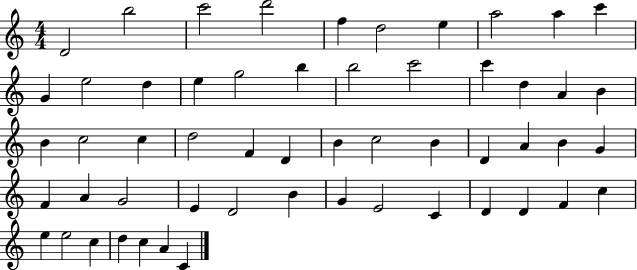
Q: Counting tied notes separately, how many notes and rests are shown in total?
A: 55